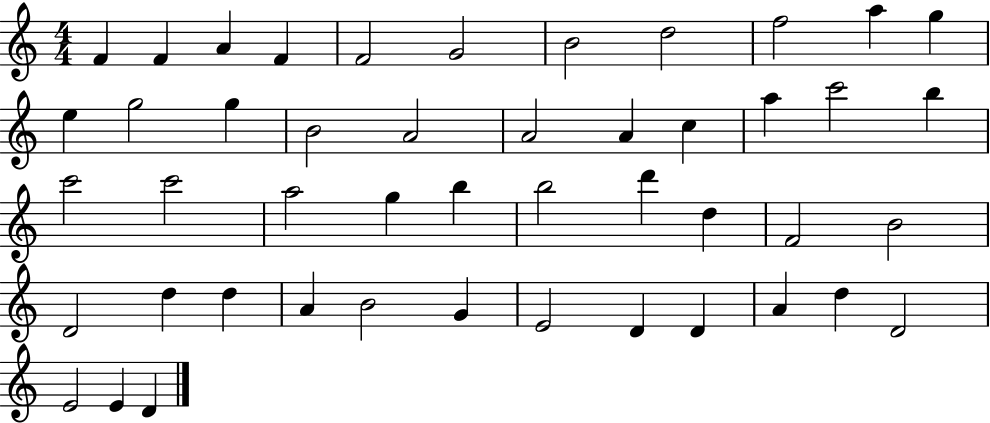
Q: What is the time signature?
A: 4/4